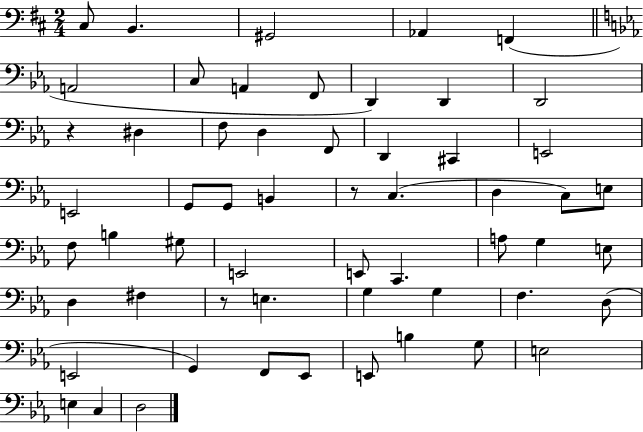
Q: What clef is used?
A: bass